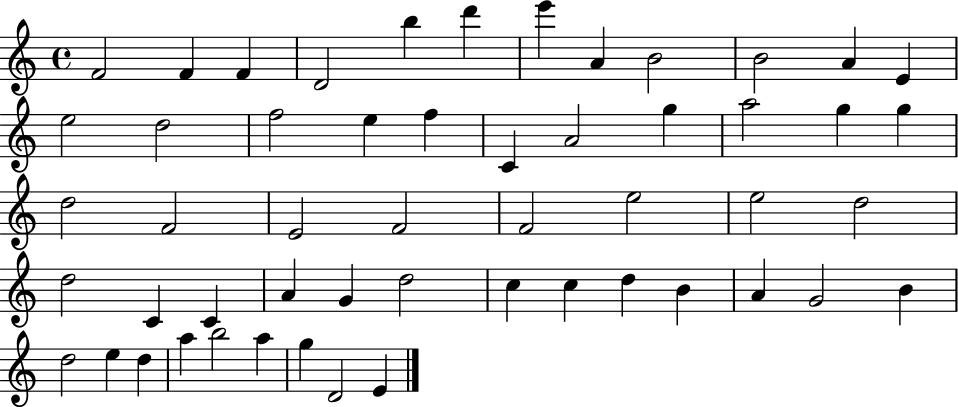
X:1
T:
M:C
L:1/8
K:C
F4 F2 F2 | D4 b2 d'2 | e'2 A2 B4 | B4 A2 E2 |
e4 d4 | f4 e2 f2 | C2 A4 g2 | a4 g2 g2 |
d4 F4 | E4 F4 | F4 e4 | e4 d4 |
d4 C2 C2 | A2 G2 d4 | c2 c2 d2 B2 | A2 G4 B2 |
d4 e2 d2 | a2 b4 a2 | g2 D4 E2 |]